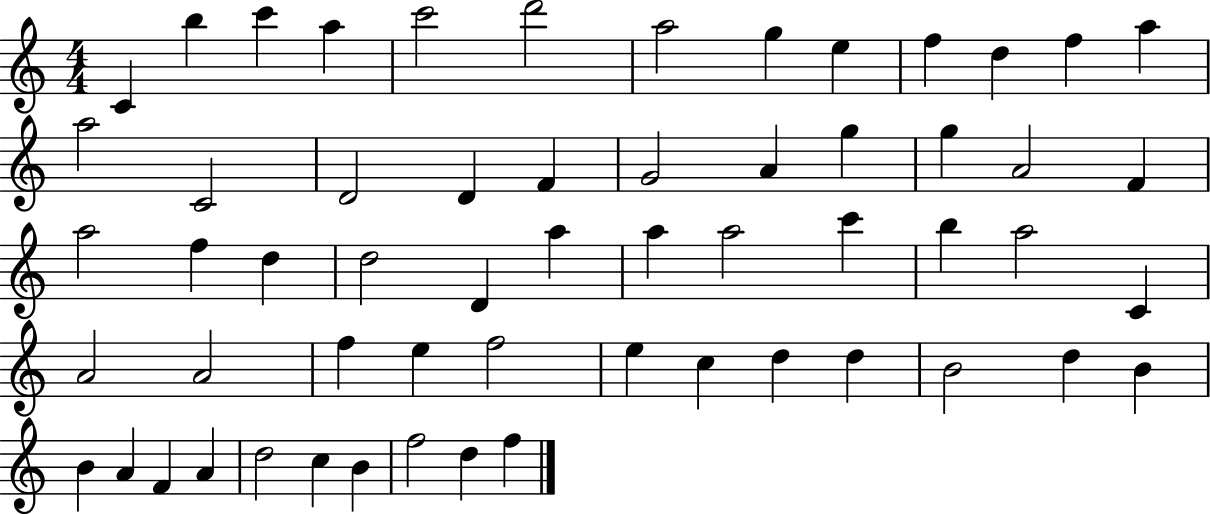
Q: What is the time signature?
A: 4/4